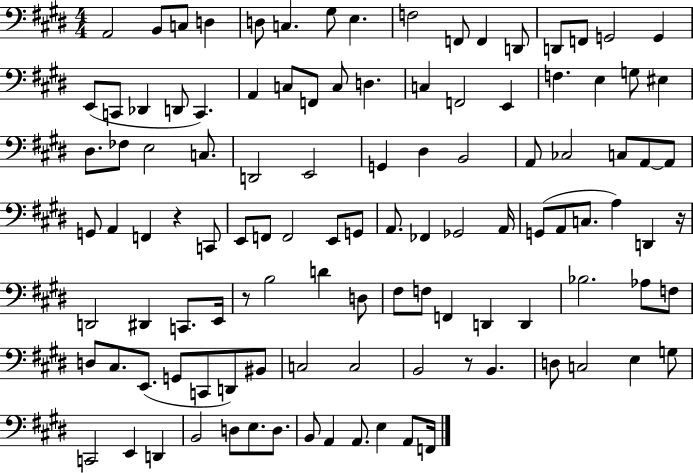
A2/h B2/e C3/e D3/q D3/e C3/q. G#3/e E3/q. F3/h F2/e F2/q D2/e D2/e F2/e G2/h G2/q E2/e C2/e Db2/q D2/e C2/q. A2/q C3/e F2/e C3/e D3/q. C3/q F2/h E2/q F3/q. E3/q G3/e E#3/q D#3/e. Fb3/e E3/h C3/e. D2/h E2/h G2/q D#3/q B2/h A2/e Cb3/h C3/e A2/e A2/e G2/e A2/q F2/q R/q C2/e E2/e F2/e F2/h E2/e G2/e A2/e. Fb2/q Gb2/h A2/s G2/e A2/e C3/e. A3/q D2/q R/s D2/h D#2/q C2/e. E2/s R/e B3/h D4/q D3/e F#3/e F3/e F2/q D2/q D2/q Bb3/h. Ab3/e F3/e D3/e C#3/e. E2/e. G2/e C2/e D2/e B#2/e C3/h C3/h B2/h R/e B2/q. D3/e C3/h E3/q G3/e C2/h E2/q D2/q B2/h D3/e E3/e. D3/e. B2/e A2/q A2/e. E3/q A2/e F2/s